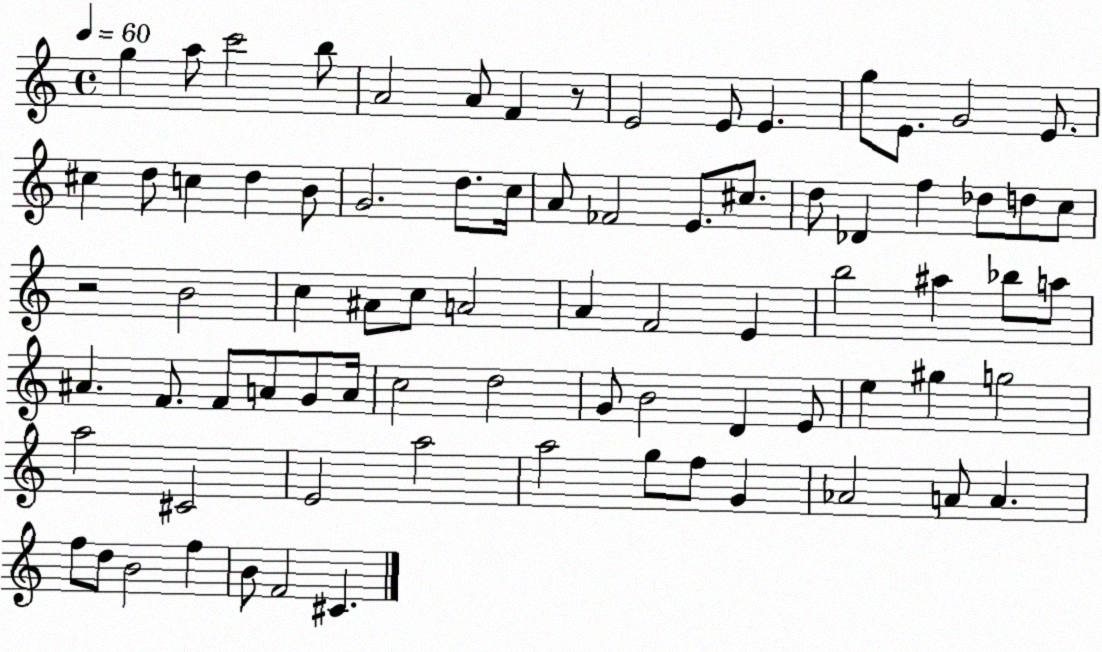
X:1
T:
M:C
L:1/8
Q:1/4=60
K:C
g2 a c'4 b | A4 A F2 z | E4 E E3 | g E3/2 G4 E3/2 |
^c2 d =c2 d2 B | G6 d3/2 c/2 | A _F4 E3/2 ^c3/2 | d _D2 f2 _d =d c |
z4 B4 | c2 ^A c =A4 | A2 F4 E2 | b4 ^a2 _b =a |
^A3 F3/2 F =A G =A/2 | c4 d4 | G B4 D2 E | e2 ^g2 =g4 |
a4 ^C4 | E4 a4 | a4 g f G2 | _A4 =A =A3 |
f d B4 f2 | B F4 ^C3 |]